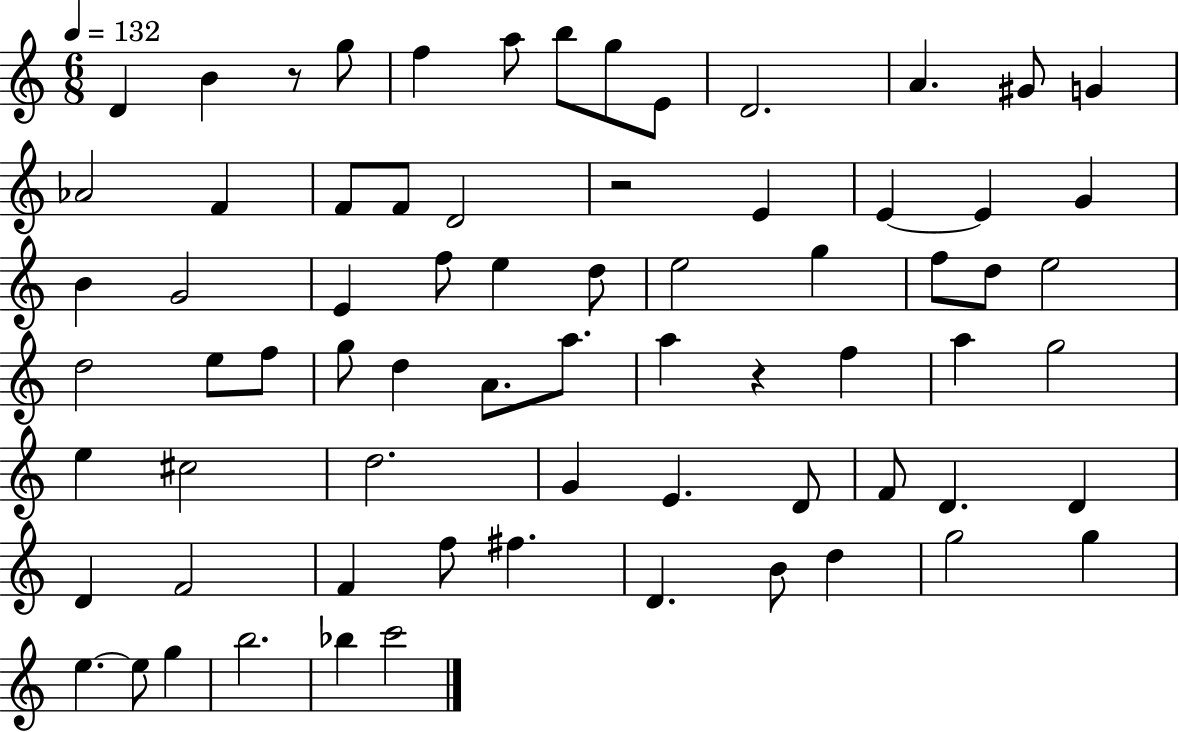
X:1
T:
M:6/8
L:1/8
Q:1/4=132
K:C
D2 B2 z g | f2 a b g E | D6 | A3 ^G =G2 |
_A4 F2 | F F D4 | z4 E2 | E2- E2 G2 |
B2 G4 | E2 f e2 d | e4 g2 | f d e4 |
d4 e f | g d2 A3/2 a3/2 | a2 z2 f2 | a2 g4 |
e2 ^c4 | d6 | G2 E3 D | F D3 D2 |
D2 F4 | F2 f ^f3 | D3 B d2 | g4 g2 |
e3- e g2 | b6 | _b2 c'4 |]